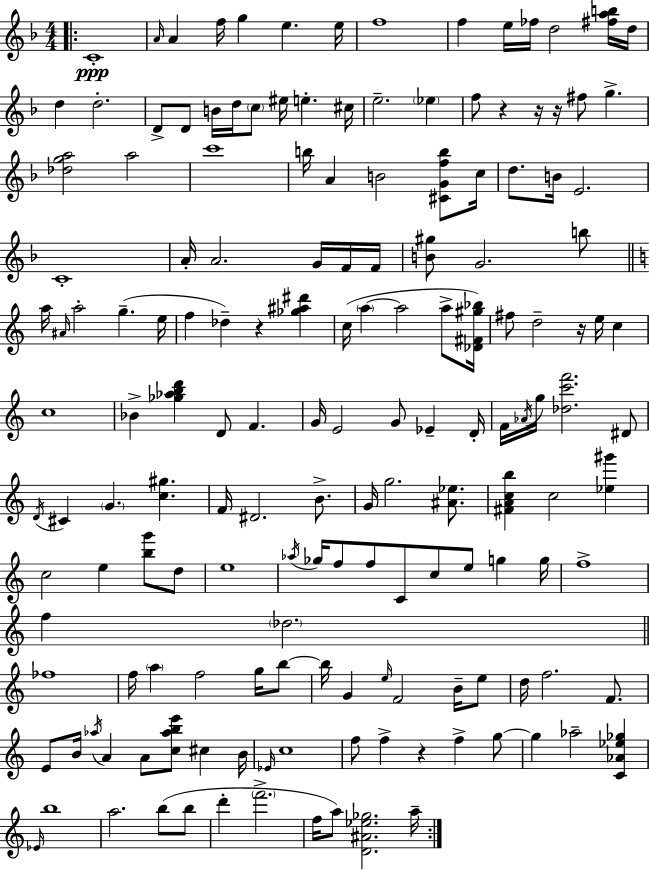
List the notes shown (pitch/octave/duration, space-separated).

C4/w {A4/s} A4/q F5/s G5/q E5/q. E5/s F5/w F5/q E5/s Fb5/s D5/h [F#5,A5,B5]/s D5/s D5/q D5/h. D4/e D4/e B4/s D5/s C5/e E#5/s E5/q. C#5/s E5/h. Eb5/q F5/e R/q R/s R/s F#5/e G5/q. [Db5,G5,A5]/h A5/h C6/w B5/s A4/q B4/h [C#4,G4,F5,B5]/e C5/s D5/e. B4/s E4/h. C4/w A4/s A4/h. G4/s F4/s F4/s [B4,G#5]/e G4/h. B5/e A5/s {A#4/s} A5/h G5/q. E5/s F5/q Db5/q R/q [Gb5,A#5,D#6]/q C5/s A5/q A5/h A5/e [Db4,F#4,G#5,Bb5]/s F#5/e D5/h R/s E5/s C5/q C5/w Bb4/q [Gb5,Ab5,B5,D6]/q D4/e F4/q. G4/s E4/h G4/e Eb4/q D4/s F4/s {Ab4/s} G5/s [Db5,C6,F6]/h. D#4/e {D4/s} C#4/q G4/q. [C5,G#5]/q. F4/s D#4/h. B4/e. G4/s G5/h. [A#4,Eb5]/e. [F#4,A4,C5,B5]/q C5/h [Eb5,G#6]/q C5/h E5/q [B5,G6]/e D5/e E5/w {Ab5/s} Gb5/s F5/e F5/e C4/e C5/e E5/e G5/q G5/s F5/w F5/q Db5/h. Fb5/w F5/s A5/q F5/h G5/s B5/e B5/s G4/q {E5/s} F4/h B4/s E5/e D5/s F5/h. F4/e. E4/e B4/s {Ab5/s} A4/q A4/e [C5,Ab5,B5,E6]/e C#5/q B4/s {Eb4/s} C5/w F5/e F5/q R/q F5/q G5/e G5/q Ab5/h [C4,Ab4,Eb5,Gb5]/q {Eb4/s} B5/w A5/h. B5/e B5/e D6/q F6/h. F5/s A5/e [D4,A#4,Eb5,Gb5]/h. A5/s